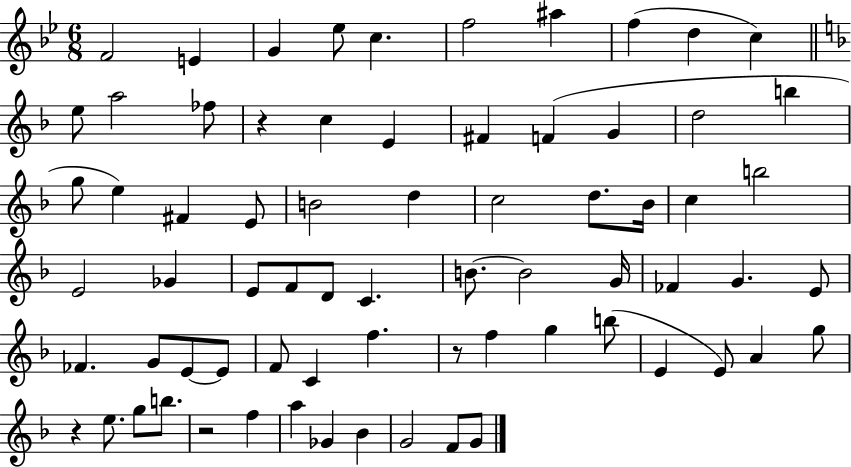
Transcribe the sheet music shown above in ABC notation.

X:1
T:
M:6/8
L:1/8
K:Bb
F4 =E2 | G2 e c3 | f4 ^a2 | (f2 d2 c2) ||
K:Dm
e a4 _f | z2 c2 E2 | ^F2 (=F2 G2 | d4 =b2 |
g e2) ^F2 E | =B4 d2 | c4 d3/2 B/2 | c2 =b4 |
E4 _G2 | E F D C3 | =B3/2- =B4 G/2 | _F2 G3 E |
_F3 G E- E | F C2 f3 | z f2 g2 (=b | E2 E) A2 g |
z2 e3/2 g =b3/2 | z4 f2 | a2 _G2 B2 | G4 F G |]